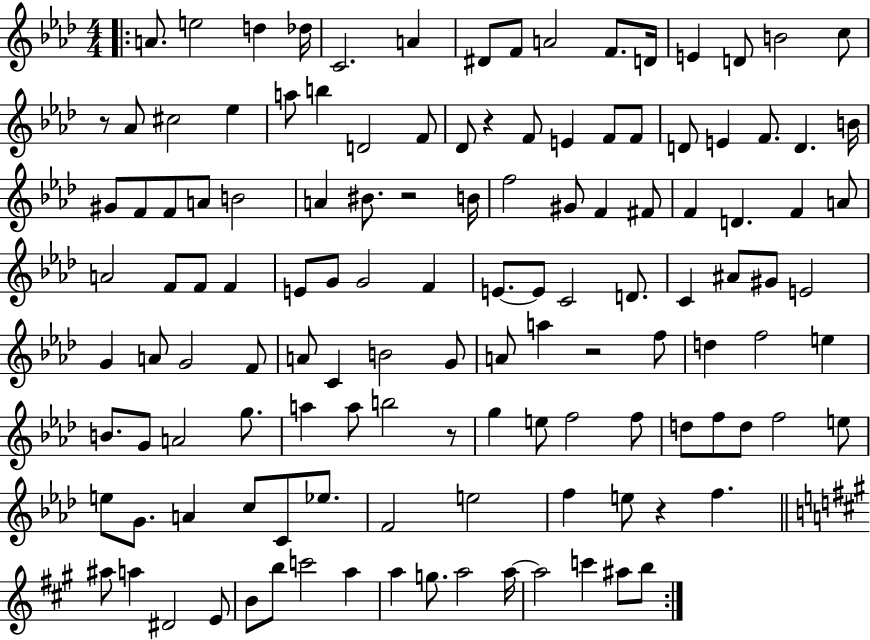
{
  \clef treble
  \numericTimeSignature
  \time 4/4
  \key aes \major
  \repeat volta 2 { \bar ".|:" a'8. e''2 d''4 des''16 | c'2. a'4 | dis'8 f'8 a'2 f'8. d'16 | e'4 d'8 b'2 c''8 | \break r8 aes'8 cis''2 ees''4 | a''8 b''4 d'2 f'8 | des'8 r4 f'8 e'4 f'8 f'8 | d'8 e'4 f'8. d'4. b'16 | \break gis'8 f'8 f'8 a'8 b'2 | a'4 bis'8. r2 b'16 | f''2 gis'8 f'4 fis'8 | f'4 d'4. f'4 a'8 | \break a'2 f'8 f'8 f'4 | e'8 g'8 g'2 f'4 | e'8.~ e'8 c'2 d'8. | c'4 ais'8 gis'8 e'2 | \break g'4 a'8 g'2 f'8 | a'8 c'4 b'2 g'8 | a'8 a''4 r2 f''8 | d''4 f''2 e''4 | \break b'8. g'8 a'2 g''8. | a''4 a''8 b''2 r8 | g''4 e''8 f''2 f''8 | d''8 f''8 d''8 f''2 e''8 | \break e''8 g'8. a'4 c''8 c'8 ees''8. | f'2 e''2 | f''4 e''8 r4 f''4. | \bar "||" \break \key a \major ais''8 a''4 dis'2 e'8 | b'8 b''8 c'''2 a''4 | a''4 g''8. a''2 a''16~ | a''2 c'''4 ais''8 b''8 | \break }
}